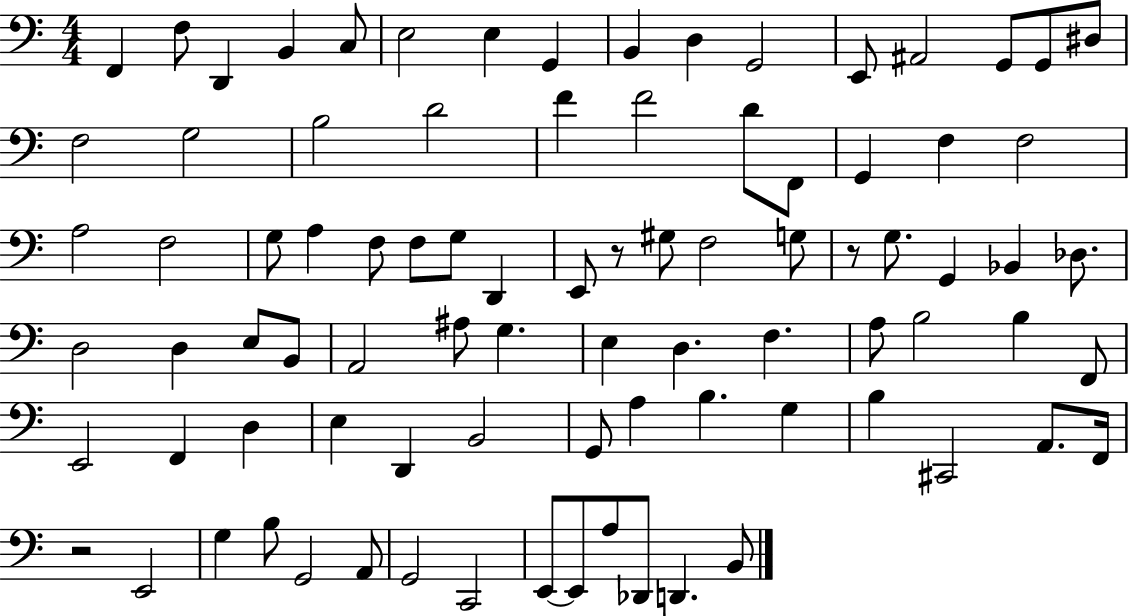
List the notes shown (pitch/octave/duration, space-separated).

F2/q F3/e D2/q B2/q C3/e E3/h E3/q G2/q B2/q D3/q G2/h E2/e A#2/h G2/e G2/e D#3/e F3/h G3/h B3/h D4/h F4/q F4/h D4/e F2/e G2/q F3/q F3/h A3/h F3/h G3/e A3/q F3/e F3/e G3/e D2/q E2/e R/e G#3/e F3/h G3/e R/e G3/e. G2/q Bb2/q Db3/e. D3/h D3/q E3/e B2/e A2/h A#3/e G3/q. E3/q D3/q. F3/q. A3/e B3/h B3/q F2/e E2/h F2/q D3/q E3/q D2/q B2/h G2/e A3/q B3/q. G3/q B3/q C#2/h A2/e. F2/s R/h E2/h G3/q B3/e G2/h A2/e G2/h C2/h E2/e E2/e A3/e Db2/e D2/q. B2/e